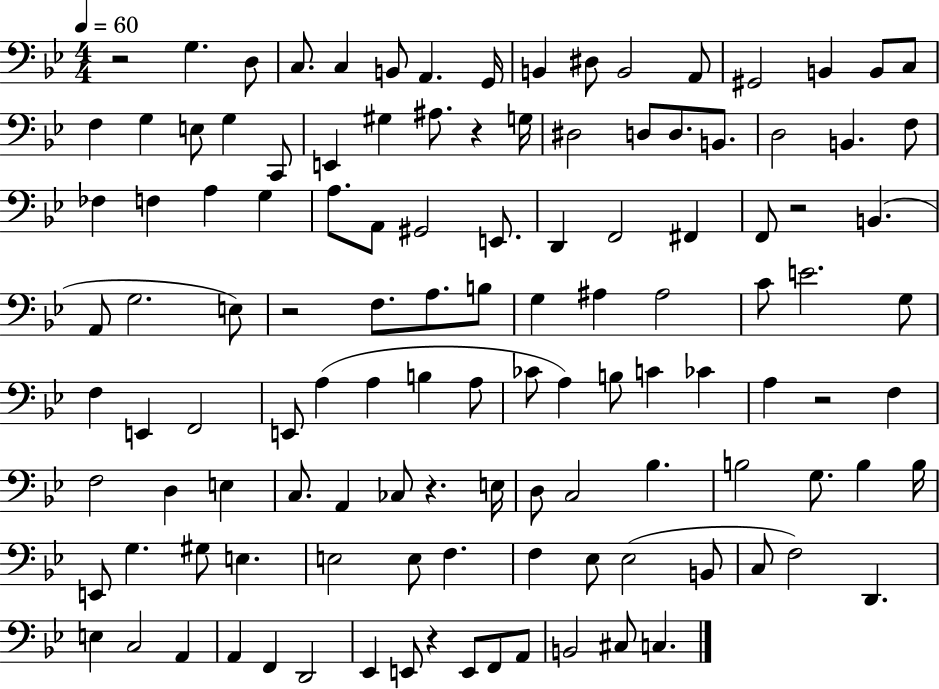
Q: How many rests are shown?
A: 7